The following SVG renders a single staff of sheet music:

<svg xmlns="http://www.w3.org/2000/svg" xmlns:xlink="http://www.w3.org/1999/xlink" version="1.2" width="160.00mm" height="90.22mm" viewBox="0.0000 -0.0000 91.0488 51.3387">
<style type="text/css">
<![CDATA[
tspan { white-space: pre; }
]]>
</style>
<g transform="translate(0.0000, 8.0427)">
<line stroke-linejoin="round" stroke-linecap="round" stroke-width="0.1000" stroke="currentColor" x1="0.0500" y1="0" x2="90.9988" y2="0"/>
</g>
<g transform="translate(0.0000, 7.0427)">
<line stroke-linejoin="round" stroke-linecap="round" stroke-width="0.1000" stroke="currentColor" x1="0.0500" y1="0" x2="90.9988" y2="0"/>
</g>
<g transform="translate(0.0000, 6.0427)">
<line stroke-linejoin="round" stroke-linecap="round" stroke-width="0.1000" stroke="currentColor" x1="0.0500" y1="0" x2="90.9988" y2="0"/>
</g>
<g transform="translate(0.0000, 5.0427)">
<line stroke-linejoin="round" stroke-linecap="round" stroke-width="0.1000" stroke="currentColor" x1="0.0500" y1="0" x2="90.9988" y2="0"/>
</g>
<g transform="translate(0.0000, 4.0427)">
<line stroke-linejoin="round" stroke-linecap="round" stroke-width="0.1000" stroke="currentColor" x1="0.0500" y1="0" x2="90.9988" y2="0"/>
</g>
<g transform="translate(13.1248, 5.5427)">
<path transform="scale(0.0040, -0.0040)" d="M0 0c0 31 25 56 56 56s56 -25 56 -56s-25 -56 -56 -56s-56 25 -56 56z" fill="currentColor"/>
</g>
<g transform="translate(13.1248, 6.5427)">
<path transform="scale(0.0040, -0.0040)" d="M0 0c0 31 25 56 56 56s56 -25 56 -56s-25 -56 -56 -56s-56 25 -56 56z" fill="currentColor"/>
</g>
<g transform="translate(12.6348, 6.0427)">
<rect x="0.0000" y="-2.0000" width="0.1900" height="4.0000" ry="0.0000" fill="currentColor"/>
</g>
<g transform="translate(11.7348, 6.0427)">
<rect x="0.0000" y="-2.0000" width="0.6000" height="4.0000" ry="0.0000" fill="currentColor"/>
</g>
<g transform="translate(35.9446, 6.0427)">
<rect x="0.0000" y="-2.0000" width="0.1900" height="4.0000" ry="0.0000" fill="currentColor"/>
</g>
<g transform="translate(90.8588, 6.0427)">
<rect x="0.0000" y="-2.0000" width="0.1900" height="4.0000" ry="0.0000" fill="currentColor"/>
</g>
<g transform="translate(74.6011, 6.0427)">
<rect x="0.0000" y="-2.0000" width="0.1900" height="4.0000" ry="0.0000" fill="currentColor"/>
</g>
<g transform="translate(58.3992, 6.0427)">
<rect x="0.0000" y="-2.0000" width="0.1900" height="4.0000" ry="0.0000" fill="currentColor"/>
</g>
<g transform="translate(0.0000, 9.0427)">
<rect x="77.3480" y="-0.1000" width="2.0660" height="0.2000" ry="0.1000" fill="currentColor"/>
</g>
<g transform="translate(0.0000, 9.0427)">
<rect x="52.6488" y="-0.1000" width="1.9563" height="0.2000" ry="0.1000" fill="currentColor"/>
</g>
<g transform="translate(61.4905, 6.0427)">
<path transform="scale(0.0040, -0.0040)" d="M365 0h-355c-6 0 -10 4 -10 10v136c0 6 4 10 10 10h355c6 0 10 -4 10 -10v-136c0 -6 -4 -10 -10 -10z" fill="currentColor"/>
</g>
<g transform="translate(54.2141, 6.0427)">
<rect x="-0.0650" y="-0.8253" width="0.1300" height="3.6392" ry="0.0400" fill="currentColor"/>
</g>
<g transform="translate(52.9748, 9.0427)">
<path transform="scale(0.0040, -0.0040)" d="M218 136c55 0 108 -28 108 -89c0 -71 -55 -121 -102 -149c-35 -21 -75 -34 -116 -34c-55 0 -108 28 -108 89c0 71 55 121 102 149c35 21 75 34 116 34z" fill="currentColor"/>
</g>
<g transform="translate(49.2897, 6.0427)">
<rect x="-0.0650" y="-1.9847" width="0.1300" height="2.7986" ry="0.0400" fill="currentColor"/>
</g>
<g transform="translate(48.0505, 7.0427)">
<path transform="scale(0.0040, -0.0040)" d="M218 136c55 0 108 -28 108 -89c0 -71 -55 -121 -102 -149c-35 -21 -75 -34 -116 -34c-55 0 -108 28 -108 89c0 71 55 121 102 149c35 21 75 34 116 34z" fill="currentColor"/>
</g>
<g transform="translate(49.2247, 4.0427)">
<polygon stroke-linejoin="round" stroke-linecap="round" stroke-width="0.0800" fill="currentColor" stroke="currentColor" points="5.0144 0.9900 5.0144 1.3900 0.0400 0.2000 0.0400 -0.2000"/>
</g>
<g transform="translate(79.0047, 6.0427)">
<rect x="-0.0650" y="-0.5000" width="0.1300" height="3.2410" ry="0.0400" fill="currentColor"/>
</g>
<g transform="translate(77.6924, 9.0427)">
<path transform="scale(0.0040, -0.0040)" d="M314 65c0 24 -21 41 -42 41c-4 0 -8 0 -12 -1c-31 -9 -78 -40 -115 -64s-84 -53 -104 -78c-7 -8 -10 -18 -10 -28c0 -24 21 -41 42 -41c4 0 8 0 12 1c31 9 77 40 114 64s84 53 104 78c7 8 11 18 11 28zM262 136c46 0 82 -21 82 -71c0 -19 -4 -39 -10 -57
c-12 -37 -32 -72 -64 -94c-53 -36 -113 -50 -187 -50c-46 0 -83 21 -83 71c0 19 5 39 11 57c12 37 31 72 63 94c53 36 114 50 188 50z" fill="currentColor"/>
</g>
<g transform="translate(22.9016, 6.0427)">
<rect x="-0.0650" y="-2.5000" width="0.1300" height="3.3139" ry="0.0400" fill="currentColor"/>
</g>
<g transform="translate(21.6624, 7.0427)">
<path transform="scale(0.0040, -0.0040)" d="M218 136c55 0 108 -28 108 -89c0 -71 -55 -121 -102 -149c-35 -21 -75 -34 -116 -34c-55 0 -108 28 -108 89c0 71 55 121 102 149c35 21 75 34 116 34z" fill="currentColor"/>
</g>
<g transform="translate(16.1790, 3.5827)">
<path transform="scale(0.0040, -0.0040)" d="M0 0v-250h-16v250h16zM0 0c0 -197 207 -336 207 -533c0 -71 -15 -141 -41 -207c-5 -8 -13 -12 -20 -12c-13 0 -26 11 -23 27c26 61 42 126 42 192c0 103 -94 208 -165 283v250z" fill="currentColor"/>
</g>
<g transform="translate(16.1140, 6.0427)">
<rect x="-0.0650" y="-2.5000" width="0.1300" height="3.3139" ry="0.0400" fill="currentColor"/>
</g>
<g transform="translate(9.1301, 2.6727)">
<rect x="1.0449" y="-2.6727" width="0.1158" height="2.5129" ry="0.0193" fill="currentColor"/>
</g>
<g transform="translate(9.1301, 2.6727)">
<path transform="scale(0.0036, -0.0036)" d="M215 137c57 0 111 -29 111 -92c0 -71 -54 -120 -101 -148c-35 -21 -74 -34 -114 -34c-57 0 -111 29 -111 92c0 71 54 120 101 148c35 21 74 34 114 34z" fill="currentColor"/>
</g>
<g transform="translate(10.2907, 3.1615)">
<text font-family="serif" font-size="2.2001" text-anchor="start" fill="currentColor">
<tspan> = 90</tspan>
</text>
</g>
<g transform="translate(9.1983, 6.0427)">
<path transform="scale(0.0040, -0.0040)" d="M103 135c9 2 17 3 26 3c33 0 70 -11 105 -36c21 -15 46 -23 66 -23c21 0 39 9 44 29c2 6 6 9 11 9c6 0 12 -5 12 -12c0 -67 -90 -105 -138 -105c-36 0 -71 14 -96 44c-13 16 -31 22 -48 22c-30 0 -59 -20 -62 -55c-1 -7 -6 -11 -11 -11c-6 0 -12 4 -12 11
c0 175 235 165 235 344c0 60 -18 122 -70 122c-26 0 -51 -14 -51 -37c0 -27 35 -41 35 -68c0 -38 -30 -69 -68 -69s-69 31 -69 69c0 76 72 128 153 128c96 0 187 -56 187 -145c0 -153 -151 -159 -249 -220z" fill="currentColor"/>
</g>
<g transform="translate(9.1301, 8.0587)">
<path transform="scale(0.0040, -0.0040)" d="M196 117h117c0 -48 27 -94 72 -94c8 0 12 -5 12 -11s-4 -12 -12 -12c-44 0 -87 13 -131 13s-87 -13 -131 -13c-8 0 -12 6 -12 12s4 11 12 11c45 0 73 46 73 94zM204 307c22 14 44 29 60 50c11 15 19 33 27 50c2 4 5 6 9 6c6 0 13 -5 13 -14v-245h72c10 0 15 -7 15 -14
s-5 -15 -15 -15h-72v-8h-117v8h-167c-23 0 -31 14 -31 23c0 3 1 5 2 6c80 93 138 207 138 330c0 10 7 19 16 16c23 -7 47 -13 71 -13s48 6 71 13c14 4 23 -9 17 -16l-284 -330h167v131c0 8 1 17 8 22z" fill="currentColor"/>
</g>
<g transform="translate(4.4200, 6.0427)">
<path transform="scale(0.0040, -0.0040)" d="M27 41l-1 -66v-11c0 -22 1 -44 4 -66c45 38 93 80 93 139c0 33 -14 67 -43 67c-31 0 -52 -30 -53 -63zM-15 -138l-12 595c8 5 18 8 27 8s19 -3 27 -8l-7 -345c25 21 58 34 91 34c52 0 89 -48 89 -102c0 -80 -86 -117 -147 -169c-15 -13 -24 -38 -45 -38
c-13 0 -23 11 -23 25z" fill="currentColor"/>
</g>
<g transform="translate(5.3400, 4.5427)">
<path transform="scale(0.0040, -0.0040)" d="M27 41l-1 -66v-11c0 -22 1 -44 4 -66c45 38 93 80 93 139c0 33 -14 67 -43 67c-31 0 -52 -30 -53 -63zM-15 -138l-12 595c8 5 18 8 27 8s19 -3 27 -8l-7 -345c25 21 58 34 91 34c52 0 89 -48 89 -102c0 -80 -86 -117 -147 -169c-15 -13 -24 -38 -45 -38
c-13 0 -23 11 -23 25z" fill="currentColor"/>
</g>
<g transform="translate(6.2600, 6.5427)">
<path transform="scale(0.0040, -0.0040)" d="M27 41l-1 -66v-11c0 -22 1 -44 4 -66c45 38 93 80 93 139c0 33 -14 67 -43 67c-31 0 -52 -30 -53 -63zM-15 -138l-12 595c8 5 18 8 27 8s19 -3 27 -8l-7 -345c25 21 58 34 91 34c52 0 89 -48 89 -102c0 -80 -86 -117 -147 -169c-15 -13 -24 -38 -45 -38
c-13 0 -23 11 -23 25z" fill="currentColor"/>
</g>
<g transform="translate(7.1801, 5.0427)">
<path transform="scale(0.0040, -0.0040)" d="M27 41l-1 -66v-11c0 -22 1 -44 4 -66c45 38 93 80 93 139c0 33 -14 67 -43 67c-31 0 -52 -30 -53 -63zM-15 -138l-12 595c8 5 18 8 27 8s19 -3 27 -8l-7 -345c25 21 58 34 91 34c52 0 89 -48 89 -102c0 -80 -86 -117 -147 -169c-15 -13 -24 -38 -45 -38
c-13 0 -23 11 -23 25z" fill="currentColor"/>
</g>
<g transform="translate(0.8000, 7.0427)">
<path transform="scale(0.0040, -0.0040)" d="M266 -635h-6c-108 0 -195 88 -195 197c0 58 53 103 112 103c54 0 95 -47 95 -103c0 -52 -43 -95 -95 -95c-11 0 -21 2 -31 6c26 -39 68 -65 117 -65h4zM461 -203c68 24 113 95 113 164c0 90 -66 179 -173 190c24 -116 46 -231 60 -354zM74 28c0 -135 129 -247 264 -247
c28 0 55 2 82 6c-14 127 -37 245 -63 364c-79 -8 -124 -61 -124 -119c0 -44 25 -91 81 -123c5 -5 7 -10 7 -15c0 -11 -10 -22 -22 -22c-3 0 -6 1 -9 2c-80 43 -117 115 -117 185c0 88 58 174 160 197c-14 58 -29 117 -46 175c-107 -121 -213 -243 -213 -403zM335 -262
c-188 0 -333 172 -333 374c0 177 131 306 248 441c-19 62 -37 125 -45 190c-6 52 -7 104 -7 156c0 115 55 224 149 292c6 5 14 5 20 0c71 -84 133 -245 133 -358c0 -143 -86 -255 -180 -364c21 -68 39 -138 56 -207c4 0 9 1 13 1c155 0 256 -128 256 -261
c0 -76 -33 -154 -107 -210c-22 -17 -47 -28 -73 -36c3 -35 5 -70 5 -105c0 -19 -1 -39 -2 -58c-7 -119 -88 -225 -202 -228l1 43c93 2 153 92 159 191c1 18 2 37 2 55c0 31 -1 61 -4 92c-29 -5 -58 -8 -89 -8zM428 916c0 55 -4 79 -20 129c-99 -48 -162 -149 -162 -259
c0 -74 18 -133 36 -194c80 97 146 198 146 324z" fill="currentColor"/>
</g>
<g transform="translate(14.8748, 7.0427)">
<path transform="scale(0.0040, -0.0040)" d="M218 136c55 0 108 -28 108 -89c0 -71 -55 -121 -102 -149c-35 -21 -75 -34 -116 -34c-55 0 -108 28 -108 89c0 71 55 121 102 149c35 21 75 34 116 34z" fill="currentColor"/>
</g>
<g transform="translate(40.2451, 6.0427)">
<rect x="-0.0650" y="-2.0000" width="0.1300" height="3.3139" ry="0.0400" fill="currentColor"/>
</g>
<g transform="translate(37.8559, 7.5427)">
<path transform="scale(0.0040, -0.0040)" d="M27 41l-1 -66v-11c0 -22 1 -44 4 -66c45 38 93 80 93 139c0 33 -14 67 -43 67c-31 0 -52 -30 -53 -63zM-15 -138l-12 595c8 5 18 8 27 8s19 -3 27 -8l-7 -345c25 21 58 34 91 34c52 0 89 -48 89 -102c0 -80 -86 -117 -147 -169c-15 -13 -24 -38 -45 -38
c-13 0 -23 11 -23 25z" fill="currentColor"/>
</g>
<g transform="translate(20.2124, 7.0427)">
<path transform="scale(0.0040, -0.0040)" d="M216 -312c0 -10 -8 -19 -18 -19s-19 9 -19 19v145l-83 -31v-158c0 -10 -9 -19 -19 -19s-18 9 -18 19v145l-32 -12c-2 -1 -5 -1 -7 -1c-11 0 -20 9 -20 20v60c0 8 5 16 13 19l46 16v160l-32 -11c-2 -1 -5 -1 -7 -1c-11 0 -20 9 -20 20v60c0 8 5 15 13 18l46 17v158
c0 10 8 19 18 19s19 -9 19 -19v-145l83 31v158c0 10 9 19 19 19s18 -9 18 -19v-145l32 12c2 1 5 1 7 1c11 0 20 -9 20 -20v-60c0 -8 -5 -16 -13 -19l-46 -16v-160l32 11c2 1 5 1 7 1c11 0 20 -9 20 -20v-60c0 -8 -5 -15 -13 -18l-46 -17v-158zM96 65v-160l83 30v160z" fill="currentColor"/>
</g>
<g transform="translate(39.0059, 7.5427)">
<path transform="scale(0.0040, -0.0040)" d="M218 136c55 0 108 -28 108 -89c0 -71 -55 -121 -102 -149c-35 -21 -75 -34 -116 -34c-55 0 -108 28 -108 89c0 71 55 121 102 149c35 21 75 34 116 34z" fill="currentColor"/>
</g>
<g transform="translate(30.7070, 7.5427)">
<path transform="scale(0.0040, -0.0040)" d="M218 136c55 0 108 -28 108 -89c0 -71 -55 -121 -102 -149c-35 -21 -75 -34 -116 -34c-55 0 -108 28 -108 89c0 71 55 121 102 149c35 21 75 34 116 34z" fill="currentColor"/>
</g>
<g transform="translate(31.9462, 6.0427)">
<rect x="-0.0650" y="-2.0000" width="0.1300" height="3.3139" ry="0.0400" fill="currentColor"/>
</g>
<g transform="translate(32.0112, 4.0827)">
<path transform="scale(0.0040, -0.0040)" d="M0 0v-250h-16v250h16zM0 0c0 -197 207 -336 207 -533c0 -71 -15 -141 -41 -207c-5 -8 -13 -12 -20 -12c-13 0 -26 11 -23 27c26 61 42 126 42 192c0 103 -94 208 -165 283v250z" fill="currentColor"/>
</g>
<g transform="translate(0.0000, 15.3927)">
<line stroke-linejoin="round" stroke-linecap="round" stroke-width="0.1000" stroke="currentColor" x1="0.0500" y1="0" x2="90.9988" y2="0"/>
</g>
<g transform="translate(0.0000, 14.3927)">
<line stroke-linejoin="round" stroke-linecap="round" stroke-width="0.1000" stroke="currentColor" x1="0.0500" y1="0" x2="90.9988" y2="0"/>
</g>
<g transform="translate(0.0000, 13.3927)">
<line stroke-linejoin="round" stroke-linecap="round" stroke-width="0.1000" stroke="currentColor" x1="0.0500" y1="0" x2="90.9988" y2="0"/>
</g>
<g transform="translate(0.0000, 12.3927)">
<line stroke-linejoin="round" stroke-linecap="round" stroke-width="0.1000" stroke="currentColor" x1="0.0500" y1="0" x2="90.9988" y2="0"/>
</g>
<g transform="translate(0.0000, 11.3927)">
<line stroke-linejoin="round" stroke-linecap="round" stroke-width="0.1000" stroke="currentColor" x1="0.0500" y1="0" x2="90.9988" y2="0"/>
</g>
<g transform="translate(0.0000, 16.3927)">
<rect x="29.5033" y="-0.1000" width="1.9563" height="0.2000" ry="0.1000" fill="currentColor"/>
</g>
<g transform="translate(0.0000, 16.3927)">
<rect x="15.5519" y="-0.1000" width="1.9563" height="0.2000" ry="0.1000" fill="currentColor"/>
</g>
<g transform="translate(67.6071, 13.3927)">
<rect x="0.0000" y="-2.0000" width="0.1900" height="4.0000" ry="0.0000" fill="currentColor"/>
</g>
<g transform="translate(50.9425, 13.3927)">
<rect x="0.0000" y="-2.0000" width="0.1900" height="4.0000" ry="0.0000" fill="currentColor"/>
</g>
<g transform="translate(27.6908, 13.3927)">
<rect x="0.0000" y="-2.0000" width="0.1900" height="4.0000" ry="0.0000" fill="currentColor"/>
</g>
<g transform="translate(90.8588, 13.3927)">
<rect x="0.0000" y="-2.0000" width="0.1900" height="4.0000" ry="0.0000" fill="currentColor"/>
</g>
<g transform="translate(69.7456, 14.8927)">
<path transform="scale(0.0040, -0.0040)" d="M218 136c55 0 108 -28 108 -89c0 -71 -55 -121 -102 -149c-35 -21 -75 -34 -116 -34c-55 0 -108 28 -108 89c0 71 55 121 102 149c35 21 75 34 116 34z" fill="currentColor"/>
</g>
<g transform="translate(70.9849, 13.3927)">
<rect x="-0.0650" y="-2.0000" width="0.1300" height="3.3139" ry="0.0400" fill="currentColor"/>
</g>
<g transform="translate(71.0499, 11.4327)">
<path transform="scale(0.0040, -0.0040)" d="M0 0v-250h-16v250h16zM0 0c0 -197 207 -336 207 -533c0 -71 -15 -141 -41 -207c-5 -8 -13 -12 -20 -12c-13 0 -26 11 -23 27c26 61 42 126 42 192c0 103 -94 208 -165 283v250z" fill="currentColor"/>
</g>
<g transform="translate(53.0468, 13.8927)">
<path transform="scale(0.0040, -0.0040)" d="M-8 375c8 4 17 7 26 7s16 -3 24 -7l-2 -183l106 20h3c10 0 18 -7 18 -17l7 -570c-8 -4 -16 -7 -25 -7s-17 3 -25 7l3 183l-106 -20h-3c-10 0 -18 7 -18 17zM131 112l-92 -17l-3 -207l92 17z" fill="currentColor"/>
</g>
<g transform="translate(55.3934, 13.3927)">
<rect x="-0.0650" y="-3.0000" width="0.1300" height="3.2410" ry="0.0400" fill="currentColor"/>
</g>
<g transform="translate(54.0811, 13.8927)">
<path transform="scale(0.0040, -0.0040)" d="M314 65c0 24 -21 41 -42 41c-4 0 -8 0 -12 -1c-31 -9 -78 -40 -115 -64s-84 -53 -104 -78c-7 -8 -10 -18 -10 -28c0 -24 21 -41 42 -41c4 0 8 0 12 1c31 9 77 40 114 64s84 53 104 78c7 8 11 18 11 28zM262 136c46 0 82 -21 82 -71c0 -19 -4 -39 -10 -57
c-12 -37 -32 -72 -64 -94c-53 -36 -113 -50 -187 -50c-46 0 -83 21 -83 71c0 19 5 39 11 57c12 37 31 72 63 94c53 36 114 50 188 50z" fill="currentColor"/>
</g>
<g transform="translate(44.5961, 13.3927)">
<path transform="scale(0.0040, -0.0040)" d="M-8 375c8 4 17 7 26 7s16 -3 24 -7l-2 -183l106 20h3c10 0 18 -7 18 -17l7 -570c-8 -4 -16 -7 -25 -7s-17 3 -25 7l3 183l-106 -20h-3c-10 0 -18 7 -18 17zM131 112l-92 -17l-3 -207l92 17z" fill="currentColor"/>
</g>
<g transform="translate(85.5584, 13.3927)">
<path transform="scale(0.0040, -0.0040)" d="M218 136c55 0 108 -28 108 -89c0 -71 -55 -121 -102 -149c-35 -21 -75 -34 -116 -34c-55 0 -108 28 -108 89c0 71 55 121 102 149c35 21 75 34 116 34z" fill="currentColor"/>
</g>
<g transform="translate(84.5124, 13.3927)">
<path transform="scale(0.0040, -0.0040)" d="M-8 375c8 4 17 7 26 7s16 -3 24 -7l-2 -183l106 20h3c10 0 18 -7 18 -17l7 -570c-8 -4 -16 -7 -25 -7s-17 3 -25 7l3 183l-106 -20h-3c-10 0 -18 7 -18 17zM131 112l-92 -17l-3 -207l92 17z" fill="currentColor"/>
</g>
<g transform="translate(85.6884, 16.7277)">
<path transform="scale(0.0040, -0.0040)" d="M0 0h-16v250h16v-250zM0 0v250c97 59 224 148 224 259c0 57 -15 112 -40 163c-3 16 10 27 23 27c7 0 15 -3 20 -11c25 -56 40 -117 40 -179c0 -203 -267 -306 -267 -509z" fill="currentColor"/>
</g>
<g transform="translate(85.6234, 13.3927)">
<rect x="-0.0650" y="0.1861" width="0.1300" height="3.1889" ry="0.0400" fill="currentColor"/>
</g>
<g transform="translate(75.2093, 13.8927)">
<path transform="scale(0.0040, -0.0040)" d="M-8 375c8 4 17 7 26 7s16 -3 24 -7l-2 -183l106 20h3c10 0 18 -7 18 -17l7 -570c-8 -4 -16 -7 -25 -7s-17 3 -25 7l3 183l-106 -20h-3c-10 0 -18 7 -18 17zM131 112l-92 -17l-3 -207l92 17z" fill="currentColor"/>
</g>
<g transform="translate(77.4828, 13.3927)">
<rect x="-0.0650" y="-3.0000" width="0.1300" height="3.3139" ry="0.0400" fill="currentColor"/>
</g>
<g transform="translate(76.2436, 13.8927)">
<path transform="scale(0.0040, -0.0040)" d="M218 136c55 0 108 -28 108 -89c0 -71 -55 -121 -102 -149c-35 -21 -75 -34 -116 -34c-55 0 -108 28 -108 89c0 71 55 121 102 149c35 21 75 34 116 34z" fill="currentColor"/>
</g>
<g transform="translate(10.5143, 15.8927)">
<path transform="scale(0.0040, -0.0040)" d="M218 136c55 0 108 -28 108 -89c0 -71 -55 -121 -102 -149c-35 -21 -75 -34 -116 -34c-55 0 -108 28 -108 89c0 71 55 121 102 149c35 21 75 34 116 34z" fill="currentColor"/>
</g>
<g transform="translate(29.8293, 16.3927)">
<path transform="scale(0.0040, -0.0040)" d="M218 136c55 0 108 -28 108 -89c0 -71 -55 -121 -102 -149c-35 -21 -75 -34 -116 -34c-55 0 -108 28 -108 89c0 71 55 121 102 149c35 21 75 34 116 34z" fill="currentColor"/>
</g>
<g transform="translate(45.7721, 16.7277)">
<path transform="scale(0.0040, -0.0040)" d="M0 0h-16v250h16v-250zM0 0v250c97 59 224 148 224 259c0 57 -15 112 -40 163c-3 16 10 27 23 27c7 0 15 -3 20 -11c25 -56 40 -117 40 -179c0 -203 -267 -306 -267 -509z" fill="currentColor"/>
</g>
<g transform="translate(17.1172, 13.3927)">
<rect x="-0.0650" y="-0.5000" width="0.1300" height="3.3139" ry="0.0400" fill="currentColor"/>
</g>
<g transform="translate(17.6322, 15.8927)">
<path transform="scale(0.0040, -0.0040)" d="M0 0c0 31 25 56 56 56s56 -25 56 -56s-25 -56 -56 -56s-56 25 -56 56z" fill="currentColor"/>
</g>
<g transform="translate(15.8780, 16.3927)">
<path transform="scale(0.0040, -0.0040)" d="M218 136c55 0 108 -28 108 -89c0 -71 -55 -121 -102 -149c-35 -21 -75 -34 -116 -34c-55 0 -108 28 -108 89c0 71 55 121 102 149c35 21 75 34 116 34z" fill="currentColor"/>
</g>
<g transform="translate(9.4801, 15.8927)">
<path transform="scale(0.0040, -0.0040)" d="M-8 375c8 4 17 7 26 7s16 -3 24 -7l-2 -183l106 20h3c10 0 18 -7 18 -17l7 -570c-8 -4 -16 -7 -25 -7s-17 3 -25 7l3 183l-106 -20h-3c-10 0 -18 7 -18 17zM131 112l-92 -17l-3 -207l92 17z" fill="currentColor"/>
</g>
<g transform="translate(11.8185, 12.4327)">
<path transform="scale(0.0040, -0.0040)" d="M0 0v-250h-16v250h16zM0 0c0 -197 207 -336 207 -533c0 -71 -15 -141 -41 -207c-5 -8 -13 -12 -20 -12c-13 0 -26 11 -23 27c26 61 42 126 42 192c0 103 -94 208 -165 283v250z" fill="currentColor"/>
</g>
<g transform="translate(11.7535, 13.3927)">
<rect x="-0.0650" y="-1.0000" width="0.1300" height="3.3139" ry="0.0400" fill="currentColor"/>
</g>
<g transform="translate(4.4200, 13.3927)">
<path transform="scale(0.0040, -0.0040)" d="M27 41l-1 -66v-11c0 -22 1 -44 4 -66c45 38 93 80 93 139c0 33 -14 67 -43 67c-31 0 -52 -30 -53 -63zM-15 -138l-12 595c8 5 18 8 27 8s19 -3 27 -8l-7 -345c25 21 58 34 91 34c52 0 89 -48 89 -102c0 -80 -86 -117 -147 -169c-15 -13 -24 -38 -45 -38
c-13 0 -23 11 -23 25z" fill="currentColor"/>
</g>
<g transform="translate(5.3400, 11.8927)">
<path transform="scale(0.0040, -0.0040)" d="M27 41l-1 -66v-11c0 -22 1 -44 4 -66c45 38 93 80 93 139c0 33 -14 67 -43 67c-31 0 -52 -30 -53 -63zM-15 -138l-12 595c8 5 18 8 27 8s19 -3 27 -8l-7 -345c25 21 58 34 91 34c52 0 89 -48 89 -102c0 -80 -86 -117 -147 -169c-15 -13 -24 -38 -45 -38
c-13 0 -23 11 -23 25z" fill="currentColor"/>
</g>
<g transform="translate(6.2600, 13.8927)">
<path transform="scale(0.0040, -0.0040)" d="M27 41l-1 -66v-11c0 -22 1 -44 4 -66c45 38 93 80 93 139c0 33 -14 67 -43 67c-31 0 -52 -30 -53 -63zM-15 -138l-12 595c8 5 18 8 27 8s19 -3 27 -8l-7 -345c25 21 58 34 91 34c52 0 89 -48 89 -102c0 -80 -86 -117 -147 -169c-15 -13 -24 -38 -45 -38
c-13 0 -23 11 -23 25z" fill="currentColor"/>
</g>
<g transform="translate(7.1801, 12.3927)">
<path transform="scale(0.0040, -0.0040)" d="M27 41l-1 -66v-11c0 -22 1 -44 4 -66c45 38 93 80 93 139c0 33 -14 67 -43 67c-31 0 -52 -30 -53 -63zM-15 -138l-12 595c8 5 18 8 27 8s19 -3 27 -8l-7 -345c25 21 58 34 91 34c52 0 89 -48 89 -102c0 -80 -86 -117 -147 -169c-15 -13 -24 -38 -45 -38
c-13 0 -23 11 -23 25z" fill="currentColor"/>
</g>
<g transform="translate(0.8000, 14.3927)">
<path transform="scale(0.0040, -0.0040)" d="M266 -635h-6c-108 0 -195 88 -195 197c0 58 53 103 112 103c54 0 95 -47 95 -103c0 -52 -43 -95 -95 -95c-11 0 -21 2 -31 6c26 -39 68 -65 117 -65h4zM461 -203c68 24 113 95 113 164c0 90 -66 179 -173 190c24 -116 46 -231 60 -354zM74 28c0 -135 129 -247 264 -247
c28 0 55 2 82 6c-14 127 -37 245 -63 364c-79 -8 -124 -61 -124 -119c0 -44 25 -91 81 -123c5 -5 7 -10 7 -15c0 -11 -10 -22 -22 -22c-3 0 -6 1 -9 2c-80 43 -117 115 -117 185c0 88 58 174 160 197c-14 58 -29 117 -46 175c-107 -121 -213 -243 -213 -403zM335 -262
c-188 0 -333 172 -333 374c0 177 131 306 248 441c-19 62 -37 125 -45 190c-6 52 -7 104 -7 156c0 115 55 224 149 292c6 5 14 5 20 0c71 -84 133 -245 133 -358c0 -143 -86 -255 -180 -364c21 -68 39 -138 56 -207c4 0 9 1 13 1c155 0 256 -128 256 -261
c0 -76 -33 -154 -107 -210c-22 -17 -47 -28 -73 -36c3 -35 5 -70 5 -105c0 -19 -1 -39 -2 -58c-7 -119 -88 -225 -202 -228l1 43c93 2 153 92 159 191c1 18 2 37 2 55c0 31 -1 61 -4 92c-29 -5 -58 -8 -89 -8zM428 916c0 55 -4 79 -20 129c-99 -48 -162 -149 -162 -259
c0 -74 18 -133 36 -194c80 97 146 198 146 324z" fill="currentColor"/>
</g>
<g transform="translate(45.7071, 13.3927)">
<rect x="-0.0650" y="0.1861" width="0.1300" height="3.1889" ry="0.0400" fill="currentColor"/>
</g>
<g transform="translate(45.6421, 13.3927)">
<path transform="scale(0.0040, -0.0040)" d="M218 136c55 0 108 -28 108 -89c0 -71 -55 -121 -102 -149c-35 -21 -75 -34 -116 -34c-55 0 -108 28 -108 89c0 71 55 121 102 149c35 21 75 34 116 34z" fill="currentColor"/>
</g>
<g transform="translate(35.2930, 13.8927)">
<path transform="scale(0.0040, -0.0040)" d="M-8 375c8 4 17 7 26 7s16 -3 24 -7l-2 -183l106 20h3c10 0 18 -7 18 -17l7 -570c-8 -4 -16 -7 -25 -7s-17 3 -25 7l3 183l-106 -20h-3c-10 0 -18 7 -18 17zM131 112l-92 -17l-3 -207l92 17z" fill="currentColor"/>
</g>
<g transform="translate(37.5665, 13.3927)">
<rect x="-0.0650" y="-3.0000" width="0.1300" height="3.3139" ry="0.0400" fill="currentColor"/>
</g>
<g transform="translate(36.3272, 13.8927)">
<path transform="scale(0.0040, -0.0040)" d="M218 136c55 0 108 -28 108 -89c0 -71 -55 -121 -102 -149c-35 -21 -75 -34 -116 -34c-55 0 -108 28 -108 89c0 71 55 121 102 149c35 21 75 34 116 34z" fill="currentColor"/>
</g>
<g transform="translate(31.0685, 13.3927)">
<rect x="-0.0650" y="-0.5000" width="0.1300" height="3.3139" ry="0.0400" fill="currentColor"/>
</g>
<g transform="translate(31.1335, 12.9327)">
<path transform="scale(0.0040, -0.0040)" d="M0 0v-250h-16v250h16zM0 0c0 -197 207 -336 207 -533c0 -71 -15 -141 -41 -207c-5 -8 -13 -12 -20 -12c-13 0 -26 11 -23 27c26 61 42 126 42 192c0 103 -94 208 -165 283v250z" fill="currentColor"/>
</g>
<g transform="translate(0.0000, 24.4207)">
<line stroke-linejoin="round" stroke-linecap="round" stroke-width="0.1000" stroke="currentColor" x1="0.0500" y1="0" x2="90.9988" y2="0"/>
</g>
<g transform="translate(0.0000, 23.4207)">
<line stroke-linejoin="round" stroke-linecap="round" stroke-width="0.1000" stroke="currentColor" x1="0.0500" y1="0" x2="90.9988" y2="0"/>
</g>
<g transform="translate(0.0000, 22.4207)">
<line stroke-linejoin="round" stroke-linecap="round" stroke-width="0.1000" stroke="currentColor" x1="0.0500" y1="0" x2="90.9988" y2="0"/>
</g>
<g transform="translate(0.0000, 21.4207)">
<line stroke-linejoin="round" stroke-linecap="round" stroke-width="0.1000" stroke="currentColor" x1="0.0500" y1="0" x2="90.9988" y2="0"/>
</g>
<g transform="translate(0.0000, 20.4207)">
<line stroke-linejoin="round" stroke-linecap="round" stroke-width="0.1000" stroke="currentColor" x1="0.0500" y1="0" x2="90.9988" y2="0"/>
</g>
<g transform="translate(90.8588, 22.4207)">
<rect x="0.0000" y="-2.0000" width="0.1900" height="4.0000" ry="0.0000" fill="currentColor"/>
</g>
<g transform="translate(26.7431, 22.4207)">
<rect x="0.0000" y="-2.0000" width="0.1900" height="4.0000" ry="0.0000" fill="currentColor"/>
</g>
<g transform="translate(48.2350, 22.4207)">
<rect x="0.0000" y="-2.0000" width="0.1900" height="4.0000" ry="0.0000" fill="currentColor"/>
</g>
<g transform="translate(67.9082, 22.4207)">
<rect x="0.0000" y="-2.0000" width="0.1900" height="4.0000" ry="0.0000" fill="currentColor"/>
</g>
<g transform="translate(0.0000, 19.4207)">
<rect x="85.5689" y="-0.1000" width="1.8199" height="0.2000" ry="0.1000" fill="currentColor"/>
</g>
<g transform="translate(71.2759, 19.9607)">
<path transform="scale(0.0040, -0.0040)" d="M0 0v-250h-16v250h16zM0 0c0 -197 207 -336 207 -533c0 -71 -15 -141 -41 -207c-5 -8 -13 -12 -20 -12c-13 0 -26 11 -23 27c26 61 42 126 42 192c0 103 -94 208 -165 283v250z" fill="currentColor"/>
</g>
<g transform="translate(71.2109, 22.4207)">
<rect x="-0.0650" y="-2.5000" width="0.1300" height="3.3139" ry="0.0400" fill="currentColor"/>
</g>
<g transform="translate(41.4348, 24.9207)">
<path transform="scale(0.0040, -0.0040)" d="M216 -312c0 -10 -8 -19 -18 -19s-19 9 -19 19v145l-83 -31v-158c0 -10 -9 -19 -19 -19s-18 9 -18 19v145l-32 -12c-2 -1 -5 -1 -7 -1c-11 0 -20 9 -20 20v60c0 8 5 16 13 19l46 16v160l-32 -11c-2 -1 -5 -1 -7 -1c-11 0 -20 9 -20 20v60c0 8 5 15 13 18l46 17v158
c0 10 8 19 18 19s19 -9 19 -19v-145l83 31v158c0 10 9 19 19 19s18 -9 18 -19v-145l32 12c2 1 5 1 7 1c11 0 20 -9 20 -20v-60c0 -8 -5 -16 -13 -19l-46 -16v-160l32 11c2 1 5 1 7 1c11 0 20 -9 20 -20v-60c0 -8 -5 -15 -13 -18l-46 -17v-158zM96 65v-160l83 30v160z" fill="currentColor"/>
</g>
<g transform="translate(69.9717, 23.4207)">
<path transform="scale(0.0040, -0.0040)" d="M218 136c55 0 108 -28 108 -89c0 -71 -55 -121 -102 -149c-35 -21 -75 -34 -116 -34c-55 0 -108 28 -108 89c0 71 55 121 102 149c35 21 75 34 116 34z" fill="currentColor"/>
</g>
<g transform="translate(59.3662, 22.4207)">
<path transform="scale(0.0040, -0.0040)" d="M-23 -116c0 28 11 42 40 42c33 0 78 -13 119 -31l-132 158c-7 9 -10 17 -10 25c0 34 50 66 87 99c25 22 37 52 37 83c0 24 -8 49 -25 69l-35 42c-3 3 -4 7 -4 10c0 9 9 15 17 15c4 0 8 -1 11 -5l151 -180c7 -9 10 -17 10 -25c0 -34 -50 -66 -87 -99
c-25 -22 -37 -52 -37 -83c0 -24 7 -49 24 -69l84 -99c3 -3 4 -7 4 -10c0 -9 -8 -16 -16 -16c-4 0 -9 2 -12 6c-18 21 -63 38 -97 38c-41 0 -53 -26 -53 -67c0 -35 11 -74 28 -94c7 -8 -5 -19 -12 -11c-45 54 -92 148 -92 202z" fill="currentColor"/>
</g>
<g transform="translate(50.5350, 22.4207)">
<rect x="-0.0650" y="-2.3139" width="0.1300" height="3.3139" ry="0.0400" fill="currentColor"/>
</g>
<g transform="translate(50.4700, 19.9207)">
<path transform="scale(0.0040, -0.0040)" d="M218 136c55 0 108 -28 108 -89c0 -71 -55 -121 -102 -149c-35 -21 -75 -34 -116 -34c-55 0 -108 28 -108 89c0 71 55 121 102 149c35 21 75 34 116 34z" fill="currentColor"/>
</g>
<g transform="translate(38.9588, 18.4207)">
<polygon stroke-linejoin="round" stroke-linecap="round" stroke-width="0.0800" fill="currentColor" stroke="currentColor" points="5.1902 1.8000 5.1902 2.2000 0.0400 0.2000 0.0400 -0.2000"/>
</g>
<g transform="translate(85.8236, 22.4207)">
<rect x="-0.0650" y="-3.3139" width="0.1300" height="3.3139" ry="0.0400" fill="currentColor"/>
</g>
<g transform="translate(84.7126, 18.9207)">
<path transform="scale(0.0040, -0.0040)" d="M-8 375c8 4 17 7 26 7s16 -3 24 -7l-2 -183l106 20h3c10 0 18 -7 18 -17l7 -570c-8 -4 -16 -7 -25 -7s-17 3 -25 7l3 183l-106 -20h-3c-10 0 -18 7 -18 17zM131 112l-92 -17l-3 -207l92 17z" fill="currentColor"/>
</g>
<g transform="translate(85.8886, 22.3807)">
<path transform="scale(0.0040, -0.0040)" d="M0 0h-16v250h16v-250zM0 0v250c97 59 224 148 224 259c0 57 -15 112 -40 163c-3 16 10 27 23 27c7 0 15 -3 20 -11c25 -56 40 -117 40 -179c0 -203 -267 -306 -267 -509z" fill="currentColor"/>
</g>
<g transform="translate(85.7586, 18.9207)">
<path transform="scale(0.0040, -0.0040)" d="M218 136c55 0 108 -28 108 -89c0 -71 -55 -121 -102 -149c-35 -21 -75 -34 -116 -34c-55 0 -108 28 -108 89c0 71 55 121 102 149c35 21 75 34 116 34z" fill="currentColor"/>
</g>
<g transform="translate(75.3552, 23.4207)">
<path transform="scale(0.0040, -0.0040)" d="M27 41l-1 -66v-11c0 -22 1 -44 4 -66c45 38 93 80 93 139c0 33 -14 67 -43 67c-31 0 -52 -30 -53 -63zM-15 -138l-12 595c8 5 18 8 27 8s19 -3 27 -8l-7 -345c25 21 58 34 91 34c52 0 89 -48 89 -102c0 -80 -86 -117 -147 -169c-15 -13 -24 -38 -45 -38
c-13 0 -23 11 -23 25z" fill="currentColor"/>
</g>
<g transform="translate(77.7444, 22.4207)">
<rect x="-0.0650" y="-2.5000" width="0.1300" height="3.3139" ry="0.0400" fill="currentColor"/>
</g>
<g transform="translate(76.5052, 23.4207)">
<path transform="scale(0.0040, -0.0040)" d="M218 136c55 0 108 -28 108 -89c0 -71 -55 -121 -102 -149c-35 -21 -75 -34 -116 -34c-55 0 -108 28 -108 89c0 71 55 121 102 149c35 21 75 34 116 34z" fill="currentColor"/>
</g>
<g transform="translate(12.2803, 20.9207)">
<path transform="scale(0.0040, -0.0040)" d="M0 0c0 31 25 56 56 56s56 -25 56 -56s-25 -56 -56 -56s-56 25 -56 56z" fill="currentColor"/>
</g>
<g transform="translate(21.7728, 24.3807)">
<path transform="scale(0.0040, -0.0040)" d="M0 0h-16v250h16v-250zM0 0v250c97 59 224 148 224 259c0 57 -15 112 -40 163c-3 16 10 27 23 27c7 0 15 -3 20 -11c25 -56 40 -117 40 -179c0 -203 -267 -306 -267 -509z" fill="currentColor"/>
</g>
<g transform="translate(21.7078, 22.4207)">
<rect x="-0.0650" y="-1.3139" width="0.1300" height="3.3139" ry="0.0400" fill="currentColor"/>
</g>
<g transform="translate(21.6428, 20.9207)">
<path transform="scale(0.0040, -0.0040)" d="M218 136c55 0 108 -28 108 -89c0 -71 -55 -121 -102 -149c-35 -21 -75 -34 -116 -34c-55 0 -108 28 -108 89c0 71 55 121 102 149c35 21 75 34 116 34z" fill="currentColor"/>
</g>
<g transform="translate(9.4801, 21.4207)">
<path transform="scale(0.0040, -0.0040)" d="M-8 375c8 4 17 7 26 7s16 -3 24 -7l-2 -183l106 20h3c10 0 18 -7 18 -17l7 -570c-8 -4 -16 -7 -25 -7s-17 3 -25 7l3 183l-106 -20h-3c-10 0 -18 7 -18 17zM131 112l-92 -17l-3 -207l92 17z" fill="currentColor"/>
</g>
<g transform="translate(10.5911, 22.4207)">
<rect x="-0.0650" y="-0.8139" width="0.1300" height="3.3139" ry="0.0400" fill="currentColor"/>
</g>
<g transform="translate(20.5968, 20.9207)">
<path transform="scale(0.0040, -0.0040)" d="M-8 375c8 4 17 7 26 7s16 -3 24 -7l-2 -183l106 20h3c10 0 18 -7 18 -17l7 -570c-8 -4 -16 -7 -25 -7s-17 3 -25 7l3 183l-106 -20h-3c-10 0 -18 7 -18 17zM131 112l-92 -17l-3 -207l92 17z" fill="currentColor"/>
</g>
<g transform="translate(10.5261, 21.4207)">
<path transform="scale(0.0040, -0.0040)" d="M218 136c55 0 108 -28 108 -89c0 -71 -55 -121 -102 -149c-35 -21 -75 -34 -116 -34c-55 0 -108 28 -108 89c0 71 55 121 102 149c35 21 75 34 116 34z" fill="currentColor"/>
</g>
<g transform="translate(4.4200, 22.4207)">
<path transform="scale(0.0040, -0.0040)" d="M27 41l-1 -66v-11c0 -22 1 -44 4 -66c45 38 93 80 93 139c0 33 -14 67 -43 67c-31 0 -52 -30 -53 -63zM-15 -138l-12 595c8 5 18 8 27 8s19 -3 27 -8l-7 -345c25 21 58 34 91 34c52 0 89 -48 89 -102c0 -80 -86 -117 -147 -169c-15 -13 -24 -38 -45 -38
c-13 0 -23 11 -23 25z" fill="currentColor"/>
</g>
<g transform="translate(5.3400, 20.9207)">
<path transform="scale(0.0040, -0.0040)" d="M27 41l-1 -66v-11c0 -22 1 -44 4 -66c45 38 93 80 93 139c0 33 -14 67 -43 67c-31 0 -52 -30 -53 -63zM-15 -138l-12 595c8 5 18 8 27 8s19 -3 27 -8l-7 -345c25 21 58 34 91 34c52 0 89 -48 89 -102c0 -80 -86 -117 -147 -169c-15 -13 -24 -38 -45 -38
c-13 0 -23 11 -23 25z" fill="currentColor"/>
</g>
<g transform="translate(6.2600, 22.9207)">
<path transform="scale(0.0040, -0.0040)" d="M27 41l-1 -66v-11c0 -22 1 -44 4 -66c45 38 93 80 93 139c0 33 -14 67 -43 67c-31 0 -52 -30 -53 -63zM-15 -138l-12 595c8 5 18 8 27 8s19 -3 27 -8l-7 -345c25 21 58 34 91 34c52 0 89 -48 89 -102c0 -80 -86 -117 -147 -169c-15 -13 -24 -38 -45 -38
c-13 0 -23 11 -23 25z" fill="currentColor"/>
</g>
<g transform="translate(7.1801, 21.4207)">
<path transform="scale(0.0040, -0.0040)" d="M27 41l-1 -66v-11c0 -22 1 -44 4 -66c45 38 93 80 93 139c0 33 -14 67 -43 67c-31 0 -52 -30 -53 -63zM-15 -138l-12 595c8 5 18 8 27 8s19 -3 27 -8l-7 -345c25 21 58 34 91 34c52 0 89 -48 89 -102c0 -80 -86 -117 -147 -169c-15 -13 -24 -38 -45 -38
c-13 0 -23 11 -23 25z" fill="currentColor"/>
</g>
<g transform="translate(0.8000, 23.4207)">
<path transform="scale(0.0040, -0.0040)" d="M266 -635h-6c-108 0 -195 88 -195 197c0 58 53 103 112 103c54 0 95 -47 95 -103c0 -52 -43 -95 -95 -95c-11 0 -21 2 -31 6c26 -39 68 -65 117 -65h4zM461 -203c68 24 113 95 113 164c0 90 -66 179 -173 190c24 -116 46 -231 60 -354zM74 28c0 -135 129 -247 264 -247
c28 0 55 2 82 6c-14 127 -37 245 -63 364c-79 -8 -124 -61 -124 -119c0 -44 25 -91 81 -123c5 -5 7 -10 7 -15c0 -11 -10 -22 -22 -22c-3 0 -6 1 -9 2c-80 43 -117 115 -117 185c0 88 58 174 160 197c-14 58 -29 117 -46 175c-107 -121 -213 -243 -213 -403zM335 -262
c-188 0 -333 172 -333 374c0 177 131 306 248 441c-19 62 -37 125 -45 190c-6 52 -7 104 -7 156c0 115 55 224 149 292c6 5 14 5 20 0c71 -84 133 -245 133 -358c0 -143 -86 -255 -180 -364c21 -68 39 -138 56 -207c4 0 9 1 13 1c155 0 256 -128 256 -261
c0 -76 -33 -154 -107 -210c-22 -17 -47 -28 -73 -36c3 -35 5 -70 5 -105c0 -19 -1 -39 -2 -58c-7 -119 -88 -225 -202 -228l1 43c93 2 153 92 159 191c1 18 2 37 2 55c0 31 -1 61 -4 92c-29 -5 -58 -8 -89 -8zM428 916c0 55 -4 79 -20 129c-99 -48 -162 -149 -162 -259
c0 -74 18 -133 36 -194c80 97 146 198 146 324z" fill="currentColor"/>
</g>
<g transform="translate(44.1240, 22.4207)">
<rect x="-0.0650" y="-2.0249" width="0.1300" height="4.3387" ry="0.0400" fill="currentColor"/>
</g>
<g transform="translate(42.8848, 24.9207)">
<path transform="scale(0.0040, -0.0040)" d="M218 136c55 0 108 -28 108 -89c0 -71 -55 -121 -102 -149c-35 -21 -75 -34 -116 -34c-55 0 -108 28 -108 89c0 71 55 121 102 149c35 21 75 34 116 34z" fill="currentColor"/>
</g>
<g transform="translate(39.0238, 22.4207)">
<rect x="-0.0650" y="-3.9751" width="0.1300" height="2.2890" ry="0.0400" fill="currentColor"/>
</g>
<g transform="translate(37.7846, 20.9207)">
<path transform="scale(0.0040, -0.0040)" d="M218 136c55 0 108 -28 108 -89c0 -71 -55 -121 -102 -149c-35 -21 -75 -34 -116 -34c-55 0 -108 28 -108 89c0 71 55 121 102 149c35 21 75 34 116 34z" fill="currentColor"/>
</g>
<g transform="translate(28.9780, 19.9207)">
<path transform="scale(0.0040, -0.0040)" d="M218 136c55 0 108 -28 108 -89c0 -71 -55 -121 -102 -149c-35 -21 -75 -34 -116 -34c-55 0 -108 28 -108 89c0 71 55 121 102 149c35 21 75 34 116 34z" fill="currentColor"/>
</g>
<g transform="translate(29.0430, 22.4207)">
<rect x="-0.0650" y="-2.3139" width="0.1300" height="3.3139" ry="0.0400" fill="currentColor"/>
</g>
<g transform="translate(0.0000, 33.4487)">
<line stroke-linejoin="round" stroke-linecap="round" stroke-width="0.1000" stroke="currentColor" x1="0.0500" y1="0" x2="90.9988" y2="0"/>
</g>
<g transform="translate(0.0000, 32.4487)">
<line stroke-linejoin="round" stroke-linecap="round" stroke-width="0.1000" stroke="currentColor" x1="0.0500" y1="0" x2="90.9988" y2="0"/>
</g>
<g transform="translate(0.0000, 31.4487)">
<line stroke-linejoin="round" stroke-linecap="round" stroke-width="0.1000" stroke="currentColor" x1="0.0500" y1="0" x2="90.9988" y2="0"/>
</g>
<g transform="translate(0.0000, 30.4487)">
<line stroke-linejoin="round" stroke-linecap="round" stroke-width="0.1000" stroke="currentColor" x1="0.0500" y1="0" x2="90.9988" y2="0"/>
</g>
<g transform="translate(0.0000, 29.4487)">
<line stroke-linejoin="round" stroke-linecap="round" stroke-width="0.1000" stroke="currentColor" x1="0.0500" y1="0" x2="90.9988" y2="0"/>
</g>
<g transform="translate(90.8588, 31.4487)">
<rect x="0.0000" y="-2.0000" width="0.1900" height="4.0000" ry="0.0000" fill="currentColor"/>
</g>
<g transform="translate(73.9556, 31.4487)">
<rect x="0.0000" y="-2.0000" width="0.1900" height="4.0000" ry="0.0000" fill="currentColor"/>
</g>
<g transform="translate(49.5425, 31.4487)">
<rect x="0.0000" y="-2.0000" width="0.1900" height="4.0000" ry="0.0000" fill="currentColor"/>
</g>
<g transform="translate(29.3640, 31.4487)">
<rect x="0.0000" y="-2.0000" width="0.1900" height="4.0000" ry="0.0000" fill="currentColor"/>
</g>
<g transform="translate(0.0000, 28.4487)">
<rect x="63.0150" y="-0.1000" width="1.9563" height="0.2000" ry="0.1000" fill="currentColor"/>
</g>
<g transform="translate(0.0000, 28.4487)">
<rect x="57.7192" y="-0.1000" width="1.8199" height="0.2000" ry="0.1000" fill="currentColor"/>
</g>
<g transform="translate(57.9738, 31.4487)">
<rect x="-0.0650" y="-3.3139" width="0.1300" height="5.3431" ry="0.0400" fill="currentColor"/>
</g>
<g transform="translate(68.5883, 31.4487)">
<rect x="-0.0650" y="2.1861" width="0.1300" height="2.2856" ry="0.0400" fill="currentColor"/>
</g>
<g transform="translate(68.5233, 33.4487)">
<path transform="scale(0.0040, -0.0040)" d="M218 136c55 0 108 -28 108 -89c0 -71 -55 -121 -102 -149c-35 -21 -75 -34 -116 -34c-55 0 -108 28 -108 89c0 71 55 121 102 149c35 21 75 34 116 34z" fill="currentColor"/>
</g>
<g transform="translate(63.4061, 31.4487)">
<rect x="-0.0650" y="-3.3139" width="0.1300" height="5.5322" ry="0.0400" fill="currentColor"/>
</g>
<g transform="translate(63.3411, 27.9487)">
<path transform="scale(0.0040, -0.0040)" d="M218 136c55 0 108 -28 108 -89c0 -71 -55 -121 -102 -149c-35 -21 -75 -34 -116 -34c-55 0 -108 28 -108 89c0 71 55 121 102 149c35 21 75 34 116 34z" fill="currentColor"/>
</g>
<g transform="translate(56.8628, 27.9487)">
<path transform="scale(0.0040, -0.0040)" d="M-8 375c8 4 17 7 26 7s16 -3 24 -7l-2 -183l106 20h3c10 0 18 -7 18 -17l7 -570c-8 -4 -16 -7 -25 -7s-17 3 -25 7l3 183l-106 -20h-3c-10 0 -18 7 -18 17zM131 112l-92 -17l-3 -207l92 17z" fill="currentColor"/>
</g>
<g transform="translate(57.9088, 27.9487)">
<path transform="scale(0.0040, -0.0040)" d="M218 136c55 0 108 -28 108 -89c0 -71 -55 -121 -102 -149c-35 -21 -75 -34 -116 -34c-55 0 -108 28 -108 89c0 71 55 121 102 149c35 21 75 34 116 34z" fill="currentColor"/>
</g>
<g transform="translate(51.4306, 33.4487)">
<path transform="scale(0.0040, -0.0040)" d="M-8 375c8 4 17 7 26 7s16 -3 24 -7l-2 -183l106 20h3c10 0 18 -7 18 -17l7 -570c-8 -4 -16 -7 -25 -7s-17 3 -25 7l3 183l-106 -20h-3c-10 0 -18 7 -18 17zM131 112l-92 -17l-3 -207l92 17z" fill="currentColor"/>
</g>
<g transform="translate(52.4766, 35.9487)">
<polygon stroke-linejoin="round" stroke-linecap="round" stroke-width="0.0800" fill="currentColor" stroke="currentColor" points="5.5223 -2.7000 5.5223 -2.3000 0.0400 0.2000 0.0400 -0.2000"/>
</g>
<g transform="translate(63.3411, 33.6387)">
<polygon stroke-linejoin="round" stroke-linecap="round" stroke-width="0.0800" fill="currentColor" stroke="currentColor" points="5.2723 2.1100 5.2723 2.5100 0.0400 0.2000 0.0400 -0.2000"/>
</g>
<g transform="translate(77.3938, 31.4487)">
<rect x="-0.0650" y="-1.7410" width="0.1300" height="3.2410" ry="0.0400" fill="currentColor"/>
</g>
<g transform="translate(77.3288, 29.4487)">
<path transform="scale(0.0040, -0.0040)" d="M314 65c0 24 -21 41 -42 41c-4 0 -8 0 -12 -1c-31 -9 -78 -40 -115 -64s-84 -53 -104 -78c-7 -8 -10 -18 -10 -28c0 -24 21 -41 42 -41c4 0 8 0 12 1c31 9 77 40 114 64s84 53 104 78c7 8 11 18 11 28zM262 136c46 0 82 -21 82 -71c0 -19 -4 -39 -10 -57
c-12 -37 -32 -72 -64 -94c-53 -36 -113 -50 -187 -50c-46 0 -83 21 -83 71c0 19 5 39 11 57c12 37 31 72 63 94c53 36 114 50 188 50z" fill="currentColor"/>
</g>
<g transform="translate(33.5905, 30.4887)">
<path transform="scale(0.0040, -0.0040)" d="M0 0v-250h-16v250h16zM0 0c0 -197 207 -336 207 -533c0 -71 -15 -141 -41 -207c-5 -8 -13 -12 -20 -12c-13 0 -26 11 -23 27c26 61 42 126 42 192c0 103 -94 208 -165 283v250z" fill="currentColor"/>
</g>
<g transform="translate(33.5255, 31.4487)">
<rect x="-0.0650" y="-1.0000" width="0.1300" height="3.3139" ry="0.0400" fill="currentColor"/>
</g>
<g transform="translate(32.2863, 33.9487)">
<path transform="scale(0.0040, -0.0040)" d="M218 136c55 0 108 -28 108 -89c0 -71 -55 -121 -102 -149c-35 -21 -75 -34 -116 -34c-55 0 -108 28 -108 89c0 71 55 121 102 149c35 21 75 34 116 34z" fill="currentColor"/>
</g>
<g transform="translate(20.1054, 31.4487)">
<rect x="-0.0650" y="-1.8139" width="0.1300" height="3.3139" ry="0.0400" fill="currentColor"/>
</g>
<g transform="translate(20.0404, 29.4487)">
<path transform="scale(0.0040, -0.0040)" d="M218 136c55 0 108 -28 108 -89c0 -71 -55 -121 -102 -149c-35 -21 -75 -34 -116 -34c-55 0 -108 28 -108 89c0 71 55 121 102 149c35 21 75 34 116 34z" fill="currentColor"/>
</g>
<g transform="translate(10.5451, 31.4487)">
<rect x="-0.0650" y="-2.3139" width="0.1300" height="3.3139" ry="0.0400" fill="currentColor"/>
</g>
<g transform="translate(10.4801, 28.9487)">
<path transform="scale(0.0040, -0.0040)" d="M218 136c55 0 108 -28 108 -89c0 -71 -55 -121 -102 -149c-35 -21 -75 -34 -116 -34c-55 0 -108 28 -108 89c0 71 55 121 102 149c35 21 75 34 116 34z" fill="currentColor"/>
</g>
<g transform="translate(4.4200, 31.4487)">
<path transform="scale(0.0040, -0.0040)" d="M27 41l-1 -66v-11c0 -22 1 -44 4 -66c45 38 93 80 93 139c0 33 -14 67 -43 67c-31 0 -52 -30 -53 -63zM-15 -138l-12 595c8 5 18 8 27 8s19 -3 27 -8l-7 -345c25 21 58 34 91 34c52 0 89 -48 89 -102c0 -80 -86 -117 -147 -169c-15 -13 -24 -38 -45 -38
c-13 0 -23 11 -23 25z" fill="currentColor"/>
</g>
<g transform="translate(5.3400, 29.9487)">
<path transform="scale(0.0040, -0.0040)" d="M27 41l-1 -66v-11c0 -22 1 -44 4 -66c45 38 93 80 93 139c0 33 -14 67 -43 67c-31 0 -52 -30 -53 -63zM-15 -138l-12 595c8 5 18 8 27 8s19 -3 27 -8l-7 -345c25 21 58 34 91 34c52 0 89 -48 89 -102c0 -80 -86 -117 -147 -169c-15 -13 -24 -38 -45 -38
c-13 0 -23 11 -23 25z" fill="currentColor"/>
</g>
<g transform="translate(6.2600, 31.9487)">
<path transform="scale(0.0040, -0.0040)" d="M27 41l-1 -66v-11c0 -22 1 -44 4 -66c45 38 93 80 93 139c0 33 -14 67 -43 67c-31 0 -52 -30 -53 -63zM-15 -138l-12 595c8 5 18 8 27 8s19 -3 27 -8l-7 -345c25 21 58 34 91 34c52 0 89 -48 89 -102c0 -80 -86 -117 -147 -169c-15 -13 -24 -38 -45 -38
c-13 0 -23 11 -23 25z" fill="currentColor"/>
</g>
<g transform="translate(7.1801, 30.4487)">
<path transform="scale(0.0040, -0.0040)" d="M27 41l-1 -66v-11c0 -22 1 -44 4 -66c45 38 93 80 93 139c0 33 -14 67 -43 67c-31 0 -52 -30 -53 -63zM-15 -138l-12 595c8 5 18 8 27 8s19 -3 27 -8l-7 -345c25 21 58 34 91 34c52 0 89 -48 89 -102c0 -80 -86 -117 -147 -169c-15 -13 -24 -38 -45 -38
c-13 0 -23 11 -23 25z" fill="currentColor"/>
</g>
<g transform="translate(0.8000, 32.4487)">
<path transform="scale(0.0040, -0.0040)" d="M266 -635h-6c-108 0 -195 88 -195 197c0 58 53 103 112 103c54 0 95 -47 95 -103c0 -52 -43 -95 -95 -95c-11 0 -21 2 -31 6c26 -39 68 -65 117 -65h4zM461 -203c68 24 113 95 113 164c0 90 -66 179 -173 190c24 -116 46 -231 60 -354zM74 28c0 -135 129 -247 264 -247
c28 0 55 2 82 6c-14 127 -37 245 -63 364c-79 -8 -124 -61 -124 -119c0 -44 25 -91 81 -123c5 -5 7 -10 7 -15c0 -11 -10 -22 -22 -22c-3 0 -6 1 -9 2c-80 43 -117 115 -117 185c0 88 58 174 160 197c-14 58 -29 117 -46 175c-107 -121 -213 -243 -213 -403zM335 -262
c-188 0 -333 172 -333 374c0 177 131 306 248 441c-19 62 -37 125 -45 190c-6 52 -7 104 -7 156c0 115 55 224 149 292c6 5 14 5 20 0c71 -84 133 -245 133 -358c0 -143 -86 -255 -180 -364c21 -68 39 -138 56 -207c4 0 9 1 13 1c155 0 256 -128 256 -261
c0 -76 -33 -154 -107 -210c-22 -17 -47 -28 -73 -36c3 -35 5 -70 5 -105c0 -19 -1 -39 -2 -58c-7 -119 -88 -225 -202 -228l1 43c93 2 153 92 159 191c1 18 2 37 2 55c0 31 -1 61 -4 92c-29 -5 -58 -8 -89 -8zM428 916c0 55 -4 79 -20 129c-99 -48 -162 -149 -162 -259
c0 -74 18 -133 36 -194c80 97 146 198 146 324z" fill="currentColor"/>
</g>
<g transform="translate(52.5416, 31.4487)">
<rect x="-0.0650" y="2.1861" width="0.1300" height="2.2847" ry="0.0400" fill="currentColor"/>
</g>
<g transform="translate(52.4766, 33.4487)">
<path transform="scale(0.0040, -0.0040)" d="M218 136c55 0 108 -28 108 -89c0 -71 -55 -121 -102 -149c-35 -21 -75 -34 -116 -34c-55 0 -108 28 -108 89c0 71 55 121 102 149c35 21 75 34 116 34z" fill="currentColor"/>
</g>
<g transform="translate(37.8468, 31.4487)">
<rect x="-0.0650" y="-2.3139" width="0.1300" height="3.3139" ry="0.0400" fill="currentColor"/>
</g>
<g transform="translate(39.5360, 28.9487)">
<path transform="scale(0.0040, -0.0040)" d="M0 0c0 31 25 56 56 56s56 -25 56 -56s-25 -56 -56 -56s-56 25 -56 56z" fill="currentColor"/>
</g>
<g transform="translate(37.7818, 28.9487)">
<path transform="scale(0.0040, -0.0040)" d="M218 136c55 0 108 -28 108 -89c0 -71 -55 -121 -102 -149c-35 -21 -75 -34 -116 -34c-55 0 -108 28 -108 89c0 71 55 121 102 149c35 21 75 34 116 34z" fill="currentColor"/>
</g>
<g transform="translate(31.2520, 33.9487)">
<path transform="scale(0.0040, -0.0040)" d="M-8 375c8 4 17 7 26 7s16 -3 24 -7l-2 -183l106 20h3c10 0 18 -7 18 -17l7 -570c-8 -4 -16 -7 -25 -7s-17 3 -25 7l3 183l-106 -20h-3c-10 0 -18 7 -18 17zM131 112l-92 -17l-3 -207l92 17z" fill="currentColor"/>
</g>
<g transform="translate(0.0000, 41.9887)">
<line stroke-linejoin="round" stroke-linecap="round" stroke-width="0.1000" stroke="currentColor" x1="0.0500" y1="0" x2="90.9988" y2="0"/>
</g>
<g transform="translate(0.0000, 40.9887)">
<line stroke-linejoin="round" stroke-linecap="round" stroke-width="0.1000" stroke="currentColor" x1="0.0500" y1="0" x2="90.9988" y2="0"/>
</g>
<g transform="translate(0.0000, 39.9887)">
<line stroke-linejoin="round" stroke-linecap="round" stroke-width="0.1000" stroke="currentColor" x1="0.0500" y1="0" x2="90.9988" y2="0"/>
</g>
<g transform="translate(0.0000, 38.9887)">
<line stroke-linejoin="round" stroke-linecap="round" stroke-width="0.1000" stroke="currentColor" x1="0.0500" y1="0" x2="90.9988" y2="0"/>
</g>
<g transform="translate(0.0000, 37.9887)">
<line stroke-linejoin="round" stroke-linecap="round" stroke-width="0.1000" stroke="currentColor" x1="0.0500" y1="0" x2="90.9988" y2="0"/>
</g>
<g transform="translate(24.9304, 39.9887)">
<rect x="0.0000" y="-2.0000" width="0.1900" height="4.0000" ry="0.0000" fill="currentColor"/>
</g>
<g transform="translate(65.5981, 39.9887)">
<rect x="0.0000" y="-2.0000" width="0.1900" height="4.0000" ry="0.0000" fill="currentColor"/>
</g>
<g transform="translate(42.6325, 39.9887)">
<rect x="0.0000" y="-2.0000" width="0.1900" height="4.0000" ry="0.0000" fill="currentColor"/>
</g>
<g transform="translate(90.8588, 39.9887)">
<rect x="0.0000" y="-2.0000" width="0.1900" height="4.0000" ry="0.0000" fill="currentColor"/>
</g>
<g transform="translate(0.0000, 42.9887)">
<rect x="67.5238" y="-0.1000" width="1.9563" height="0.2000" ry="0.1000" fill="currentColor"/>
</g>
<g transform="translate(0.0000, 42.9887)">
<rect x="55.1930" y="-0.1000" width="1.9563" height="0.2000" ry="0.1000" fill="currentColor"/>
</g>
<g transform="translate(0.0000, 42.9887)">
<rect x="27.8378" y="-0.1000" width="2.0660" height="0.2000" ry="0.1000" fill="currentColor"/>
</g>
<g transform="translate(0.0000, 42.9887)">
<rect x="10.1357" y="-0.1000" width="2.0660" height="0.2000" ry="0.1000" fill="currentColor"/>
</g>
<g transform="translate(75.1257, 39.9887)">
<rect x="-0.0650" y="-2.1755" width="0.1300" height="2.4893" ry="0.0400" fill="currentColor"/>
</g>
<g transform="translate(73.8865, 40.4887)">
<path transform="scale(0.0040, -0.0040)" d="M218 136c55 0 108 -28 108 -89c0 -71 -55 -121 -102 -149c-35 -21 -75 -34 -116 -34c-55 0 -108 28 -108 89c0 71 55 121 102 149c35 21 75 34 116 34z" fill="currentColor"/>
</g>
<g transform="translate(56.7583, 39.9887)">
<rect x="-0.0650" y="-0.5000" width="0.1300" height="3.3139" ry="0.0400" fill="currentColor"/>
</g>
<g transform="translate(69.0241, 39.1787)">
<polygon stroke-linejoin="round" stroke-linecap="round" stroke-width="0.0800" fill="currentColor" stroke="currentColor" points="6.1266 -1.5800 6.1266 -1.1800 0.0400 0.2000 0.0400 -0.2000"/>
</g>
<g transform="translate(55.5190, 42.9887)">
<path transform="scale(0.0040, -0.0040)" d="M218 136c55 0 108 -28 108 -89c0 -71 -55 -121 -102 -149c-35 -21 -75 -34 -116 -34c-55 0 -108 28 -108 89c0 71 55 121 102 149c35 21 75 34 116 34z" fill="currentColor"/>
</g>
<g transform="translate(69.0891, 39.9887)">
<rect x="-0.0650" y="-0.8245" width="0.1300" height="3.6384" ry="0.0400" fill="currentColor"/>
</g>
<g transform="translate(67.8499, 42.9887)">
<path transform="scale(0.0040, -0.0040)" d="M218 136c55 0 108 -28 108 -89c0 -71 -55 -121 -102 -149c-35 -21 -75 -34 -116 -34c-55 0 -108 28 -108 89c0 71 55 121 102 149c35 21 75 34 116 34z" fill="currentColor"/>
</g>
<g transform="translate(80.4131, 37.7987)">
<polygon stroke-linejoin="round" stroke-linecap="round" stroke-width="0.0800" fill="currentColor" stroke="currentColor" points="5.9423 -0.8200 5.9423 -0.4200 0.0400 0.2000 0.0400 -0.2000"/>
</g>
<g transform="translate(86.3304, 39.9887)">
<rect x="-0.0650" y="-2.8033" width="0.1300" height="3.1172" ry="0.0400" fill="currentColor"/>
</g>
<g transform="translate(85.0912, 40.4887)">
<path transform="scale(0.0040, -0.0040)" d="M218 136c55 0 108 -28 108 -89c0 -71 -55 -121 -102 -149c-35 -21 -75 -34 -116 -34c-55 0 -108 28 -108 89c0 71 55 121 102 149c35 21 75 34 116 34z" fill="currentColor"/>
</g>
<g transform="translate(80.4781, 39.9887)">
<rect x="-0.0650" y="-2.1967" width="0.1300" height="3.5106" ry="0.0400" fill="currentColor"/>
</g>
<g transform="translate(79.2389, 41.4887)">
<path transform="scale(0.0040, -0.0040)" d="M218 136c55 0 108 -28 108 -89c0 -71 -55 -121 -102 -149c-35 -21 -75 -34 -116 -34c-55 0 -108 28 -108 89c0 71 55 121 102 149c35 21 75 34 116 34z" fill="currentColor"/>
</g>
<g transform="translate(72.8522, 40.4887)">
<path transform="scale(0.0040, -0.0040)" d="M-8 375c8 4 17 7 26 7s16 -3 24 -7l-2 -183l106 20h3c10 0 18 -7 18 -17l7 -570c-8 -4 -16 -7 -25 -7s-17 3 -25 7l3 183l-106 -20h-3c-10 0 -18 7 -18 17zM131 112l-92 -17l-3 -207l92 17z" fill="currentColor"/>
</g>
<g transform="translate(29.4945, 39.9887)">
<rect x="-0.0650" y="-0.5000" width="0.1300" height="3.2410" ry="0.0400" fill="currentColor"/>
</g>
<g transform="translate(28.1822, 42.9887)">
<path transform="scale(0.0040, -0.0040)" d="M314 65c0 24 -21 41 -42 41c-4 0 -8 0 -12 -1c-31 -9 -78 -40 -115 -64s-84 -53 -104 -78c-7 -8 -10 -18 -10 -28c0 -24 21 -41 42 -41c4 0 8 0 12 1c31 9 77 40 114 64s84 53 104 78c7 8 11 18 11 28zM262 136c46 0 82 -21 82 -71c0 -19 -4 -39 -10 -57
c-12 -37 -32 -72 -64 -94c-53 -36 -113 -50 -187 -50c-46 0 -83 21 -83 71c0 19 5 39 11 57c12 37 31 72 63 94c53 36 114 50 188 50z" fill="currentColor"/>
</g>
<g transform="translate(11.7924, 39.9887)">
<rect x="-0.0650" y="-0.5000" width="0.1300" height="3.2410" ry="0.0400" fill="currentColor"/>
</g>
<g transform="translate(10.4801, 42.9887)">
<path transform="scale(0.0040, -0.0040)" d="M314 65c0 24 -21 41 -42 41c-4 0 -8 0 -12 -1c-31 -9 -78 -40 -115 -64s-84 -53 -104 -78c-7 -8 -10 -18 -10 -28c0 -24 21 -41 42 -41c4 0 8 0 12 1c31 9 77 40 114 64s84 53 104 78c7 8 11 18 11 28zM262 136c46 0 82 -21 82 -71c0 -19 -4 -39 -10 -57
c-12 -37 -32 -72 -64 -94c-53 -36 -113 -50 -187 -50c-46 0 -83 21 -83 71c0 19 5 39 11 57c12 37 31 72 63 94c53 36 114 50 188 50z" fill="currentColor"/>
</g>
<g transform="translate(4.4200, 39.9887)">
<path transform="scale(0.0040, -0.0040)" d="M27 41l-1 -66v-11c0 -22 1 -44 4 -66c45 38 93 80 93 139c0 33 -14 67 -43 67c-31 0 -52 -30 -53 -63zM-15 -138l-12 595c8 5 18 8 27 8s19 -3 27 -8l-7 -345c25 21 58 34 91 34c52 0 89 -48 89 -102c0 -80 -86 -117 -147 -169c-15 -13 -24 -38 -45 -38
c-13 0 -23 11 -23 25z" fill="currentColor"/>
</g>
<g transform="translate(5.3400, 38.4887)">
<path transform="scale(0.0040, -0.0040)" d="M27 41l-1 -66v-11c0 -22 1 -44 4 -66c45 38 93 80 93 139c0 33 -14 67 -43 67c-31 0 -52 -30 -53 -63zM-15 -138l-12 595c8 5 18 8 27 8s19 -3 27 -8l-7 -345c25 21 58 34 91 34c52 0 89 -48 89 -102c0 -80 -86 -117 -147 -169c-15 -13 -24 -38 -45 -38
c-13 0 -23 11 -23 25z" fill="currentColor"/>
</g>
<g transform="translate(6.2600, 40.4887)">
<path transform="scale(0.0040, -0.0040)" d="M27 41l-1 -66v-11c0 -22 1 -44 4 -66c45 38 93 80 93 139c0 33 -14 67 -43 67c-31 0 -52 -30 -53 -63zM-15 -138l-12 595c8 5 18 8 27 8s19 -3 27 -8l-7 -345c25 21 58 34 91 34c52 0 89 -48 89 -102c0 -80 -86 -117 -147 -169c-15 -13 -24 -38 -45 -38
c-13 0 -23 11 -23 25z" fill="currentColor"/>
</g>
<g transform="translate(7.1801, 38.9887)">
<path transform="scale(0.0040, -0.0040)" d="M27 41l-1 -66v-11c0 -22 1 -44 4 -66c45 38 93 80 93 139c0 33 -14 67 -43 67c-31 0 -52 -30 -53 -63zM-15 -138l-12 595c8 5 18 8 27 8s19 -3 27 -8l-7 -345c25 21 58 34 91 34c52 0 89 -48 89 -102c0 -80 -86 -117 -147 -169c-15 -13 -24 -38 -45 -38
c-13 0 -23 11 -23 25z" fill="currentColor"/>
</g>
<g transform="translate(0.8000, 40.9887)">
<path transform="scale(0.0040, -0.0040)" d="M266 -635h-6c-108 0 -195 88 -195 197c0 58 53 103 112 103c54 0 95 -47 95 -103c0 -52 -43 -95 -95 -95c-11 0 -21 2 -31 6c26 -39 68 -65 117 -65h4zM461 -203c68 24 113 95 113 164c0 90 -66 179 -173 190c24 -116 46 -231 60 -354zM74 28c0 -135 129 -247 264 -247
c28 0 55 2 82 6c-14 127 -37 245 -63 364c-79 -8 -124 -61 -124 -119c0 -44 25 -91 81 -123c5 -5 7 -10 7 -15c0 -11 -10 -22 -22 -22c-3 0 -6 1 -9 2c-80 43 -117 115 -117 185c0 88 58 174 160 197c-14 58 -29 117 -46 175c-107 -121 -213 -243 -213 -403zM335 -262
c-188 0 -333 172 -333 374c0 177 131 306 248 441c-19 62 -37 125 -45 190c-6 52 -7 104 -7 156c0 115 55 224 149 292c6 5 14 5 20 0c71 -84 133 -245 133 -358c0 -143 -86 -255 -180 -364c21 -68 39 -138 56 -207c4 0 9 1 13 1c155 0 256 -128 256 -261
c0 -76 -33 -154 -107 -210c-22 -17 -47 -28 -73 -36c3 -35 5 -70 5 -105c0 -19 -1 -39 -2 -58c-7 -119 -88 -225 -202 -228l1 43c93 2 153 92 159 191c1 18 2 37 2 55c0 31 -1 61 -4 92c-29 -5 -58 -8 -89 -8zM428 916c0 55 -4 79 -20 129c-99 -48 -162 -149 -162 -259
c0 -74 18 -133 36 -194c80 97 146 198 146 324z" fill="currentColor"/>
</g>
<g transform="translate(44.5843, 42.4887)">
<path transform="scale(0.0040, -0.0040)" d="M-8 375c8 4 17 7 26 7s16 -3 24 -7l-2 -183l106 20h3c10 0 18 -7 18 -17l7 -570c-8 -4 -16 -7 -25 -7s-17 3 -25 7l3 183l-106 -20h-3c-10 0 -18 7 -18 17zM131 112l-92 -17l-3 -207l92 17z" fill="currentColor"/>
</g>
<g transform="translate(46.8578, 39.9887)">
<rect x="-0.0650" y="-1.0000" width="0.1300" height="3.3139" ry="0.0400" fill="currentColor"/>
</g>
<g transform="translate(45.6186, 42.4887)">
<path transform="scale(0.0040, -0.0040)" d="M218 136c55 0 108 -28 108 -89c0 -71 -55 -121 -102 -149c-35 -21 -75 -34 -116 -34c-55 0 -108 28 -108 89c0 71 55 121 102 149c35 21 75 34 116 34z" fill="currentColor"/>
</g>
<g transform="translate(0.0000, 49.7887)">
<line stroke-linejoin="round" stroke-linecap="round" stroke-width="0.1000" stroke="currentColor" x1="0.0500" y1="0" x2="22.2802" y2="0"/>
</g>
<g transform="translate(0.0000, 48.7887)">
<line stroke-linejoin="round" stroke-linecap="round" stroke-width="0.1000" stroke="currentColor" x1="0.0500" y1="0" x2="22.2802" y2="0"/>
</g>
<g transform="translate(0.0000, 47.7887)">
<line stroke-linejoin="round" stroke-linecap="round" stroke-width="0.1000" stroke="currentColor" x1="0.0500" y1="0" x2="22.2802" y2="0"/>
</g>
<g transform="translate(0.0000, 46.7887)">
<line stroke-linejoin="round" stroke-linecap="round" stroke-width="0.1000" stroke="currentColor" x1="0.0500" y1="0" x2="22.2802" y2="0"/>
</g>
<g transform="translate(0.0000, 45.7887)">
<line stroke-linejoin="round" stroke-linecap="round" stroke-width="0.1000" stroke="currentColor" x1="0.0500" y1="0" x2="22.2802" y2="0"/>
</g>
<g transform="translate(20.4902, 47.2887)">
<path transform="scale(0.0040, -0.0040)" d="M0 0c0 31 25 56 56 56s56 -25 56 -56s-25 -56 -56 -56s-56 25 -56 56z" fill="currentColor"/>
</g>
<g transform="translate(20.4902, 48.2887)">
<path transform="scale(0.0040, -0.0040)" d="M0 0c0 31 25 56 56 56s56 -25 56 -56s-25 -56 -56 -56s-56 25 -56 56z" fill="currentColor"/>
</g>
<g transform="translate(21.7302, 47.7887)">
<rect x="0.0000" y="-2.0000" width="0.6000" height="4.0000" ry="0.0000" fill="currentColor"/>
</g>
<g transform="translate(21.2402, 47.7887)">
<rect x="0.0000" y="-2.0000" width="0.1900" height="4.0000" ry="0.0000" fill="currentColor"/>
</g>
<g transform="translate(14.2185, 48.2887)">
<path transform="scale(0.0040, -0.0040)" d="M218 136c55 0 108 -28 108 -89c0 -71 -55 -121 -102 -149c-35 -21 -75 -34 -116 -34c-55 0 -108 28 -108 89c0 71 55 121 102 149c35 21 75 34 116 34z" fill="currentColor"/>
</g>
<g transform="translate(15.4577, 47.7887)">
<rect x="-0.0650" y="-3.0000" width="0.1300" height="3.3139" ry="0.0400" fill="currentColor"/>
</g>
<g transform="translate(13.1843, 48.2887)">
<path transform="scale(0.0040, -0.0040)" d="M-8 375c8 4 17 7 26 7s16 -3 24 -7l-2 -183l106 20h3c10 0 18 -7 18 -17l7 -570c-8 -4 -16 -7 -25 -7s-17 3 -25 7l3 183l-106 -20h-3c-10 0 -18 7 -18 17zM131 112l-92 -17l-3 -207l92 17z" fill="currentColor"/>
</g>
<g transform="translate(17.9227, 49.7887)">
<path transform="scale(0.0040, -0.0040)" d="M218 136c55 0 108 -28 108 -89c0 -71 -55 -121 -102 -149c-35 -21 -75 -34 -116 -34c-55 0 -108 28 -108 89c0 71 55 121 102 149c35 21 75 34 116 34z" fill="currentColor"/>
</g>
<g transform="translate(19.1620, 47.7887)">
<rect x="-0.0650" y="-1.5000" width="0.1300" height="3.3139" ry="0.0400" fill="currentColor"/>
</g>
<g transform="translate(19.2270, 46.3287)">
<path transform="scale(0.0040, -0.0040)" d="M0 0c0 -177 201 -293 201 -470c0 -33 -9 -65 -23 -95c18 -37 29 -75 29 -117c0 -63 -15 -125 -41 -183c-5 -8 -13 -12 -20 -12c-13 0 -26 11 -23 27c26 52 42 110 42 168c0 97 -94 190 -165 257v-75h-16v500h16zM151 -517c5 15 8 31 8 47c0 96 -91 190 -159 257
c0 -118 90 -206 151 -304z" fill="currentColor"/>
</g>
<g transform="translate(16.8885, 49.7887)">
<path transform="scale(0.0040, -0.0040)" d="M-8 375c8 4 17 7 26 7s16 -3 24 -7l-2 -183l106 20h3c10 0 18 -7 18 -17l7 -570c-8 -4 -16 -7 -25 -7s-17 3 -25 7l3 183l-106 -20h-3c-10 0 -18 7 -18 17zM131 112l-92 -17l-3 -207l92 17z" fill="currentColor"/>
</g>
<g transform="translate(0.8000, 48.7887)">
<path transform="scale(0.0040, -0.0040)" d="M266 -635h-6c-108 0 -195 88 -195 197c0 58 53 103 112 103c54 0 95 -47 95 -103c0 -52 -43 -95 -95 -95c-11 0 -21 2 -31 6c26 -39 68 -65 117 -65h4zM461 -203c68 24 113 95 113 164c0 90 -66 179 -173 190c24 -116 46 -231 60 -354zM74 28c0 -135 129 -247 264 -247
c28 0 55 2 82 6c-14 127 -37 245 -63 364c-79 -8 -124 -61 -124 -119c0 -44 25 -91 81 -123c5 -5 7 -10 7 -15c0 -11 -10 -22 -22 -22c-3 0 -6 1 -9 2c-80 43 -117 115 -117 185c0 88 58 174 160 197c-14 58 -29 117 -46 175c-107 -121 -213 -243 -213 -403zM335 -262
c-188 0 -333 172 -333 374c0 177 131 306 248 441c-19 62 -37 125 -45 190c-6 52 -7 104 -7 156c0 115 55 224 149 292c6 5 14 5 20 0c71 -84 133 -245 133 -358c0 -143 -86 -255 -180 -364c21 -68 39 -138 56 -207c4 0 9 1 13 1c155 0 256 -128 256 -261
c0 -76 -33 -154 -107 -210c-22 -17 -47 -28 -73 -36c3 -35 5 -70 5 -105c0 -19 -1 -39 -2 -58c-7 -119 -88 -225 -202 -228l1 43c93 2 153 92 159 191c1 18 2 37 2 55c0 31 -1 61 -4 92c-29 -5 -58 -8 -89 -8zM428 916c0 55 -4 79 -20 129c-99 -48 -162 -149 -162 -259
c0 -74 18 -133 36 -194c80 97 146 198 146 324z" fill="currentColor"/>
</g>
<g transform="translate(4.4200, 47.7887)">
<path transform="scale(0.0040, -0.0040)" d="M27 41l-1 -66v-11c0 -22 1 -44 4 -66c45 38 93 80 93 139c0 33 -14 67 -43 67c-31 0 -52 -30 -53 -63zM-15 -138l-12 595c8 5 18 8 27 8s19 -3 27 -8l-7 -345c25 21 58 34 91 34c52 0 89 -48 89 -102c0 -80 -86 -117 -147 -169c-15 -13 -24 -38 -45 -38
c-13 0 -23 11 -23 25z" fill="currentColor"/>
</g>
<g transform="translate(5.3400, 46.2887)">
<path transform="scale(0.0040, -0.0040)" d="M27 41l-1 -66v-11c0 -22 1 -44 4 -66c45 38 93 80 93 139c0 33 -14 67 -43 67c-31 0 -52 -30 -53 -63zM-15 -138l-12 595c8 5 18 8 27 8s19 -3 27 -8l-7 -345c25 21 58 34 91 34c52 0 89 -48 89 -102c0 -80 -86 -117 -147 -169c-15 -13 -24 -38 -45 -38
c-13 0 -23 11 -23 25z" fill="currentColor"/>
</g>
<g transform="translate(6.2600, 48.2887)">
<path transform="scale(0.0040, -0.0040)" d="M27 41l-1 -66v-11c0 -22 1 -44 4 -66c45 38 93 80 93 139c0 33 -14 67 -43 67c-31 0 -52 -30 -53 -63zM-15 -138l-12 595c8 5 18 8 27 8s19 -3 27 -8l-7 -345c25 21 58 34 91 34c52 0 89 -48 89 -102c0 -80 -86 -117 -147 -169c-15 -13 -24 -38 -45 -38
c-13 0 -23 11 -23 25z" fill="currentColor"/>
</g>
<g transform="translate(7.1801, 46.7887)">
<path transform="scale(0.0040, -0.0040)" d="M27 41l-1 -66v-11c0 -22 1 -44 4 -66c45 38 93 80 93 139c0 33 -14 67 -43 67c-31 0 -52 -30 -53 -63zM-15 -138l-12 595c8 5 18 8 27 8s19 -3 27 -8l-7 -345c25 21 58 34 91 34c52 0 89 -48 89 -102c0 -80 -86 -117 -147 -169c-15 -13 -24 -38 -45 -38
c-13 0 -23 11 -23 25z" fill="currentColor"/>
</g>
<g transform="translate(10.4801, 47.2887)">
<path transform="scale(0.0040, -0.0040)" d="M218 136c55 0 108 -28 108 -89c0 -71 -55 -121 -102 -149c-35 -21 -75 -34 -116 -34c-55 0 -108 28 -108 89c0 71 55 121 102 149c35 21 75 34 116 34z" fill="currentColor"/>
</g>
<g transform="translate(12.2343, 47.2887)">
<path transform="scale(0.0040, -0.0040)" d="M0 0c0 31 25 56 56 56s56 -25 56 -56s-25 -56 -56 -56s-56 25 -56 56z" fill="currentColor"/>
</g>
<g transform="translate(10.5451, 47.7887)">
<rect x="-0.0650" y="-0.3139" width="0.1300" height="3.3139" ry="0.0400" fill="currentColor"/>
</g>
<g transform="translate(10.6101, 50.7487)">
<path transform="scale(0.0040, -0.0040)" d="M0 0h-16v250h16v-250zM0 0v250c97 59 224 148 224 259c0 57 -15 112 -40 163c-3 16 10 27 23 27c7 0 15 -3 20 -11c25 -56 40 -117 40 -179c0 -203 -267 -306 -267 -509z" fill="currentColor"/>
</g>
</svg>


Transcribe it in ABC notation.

X:1
T:
M:2/4
L:1/8
Q:1/4=90
K:Ab
|: G ^G2 F | _F2 G C | z4 | C4 |
=D C3 | C =A2 =B | =A4 | F =A2 =B |
=d3 =e | g2 e ^D | g2 z2 | G _G2 =b |
g2 f2 | =D g3 | =E =b =b =E | f4 |
C4 | C4 | =D2 C2 | C =A F =A |
c3/2 =A2 =E/2 :|